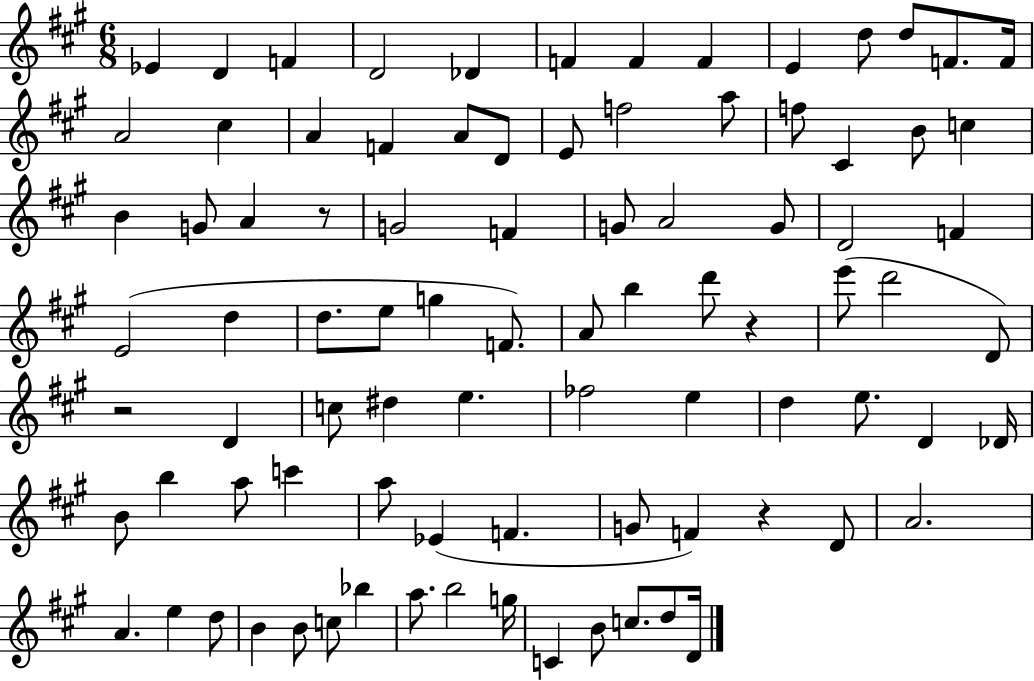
Eb4/q D4/q F4/q D4/h Db4/q F4/q F4/q F4/q E4/q D5/e D5/e F4/e. F4/s A4/h C#5/q A4/q F4/q A4/e D4/e E4/e F5/h A5/e F5/e C#4/q B4/e C5/q B4/q G4/e A4/q R/e G4/h F4/q G4/e A4/h G4/e D4/h F4/q E4/h D5/q D5/e. E5/e G5/q F4/e. A4/e B5/q D6/e R/q E6/e D6/h D4/e R/h D4/q C5/e D#5/q E5/q. Fb5/h E5/q D5/q E5/e. D4/q Db4/s B4/e B5/q A5/e C6/q A5/e Eb4/q F4/q. G4/e F4/q R/q D4/e A4/h. A4/q. E5/q D5/e B4/q B4/e C5/e Bb5/q A5/e. B5/h G5/s C4/q B4/e C5/e. D5/e D4/s